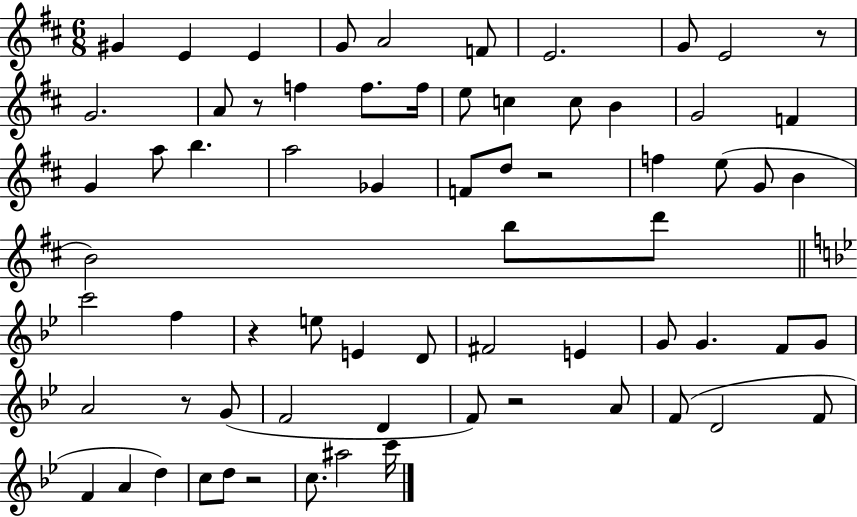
G#4/q E4/q E4/q G4/e A4/h F4/e E4/h. G4/e E4/h R/e G4/h. A4/e R/e F5/q F5/e. F5/s E5/e C5/q C5/e B4/q G4/h F4/q G4/q A5/e B5/q. A5/h Gb4/q F4/e D5/e R/h F5/q E5/e G4/e B4/q B4/h B5/e D6/e C6/h F5/q R/q E5/e E4/q D4/e F#4/h E4/q G4/e G4/q. F4/e G4/e A4/h R/e G4/e F4/h D4/q F4/e R/h A4/e F4/e D4/h F4/e F4/q A4/q D5/q C5/e D5/e R/h C5/e. A#5/h C6/s